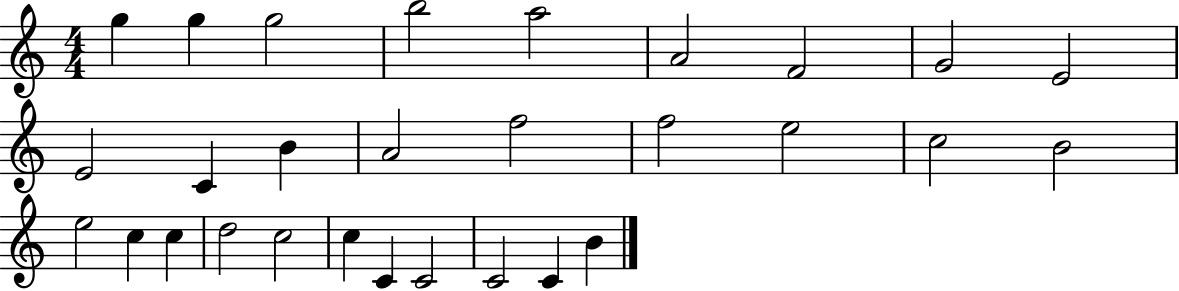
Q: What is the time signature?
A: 4/4